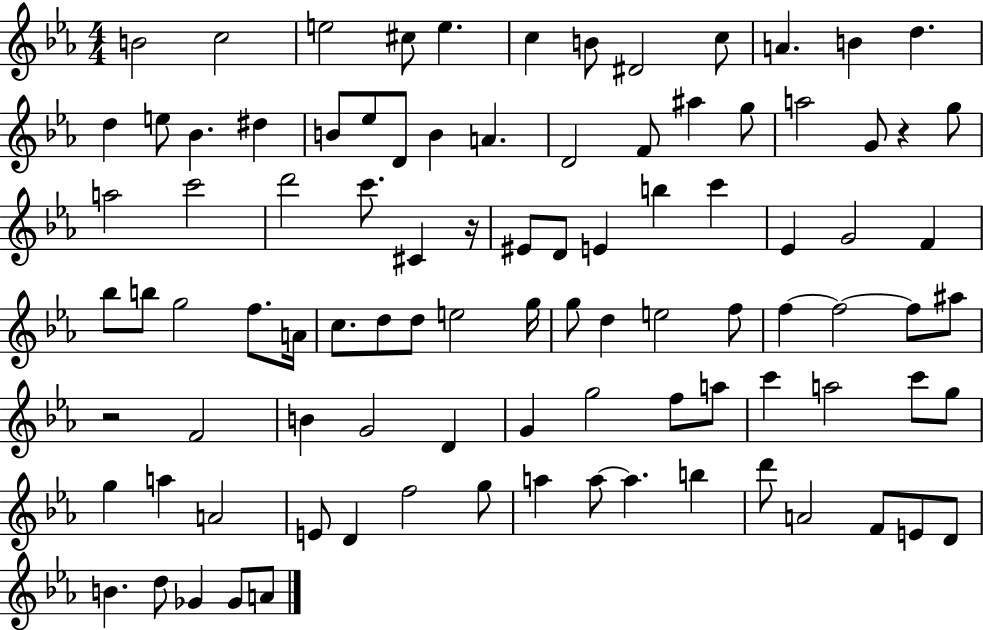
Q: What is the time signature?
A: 4/4